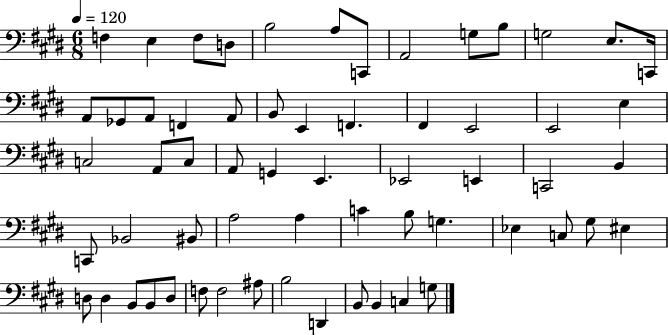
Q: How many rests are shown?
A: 0